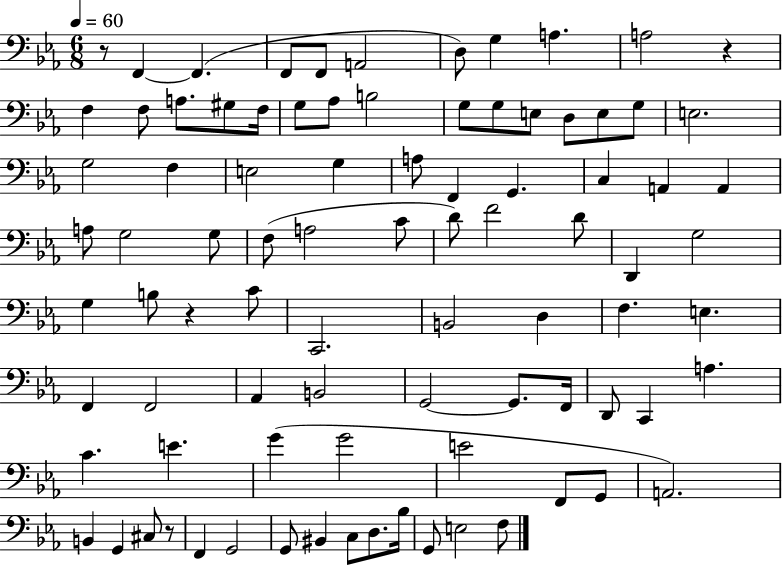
X:1
T:
M:6/8
L:1/8
Q:1/4=60
K:Eb clef=bass
z F,,2- (F,,3 | F,, F,, =A,,4 | D,) G,2 =A,3 | =A,4 z2 |
F,2 F, =A,3/2 ^G, F,/2 | G, A, =B,4 | G, G, =E, D, =E, G, | =E,6 |
G,4 F,2 | =E,4 G,2 | =A, F,,2 G,,3 | C,2 =A,,2 =A,,2 |
=A, G,4 G, | (F, =A,4 C | D) F4 D | D,,2 G,4 |
G,2 =B, z2 C | C,,6 | =B,,4 D,2 | F,3 =E,3 |
F,,2 F,,4 | A,,2 =B,,4 | G,,4- G,,3/2 F,,/2 | D,, C,,2 =A,3 |
C3 =E3 | (G2 G4 | =E4 F,, G,, | =A,,6) |
=B,,2 G,,2 ^C, z | F,,2 G,,4 | G,, ^B,,2 C, D,3/2 _B,/2 | G,, =E,4 F, |]